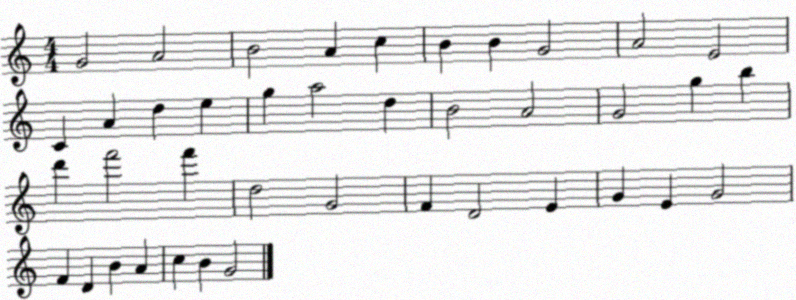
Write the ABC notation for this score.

X:1
T:
M:4/4
L:1/8
K:C
G4 A4 | B4 A2 c2 | B2 B2 G4 | A4 E4 |
C2 A2 d2 e2 | g2 a4 d2 | B4 A4 | G4 g2 b2 |
d'2 f'4 f'2 | d4 G4 | F2 D4 E2 | G2 E2 G4 |
F2 D2 B2 A2 | c2 B2 G4 |]